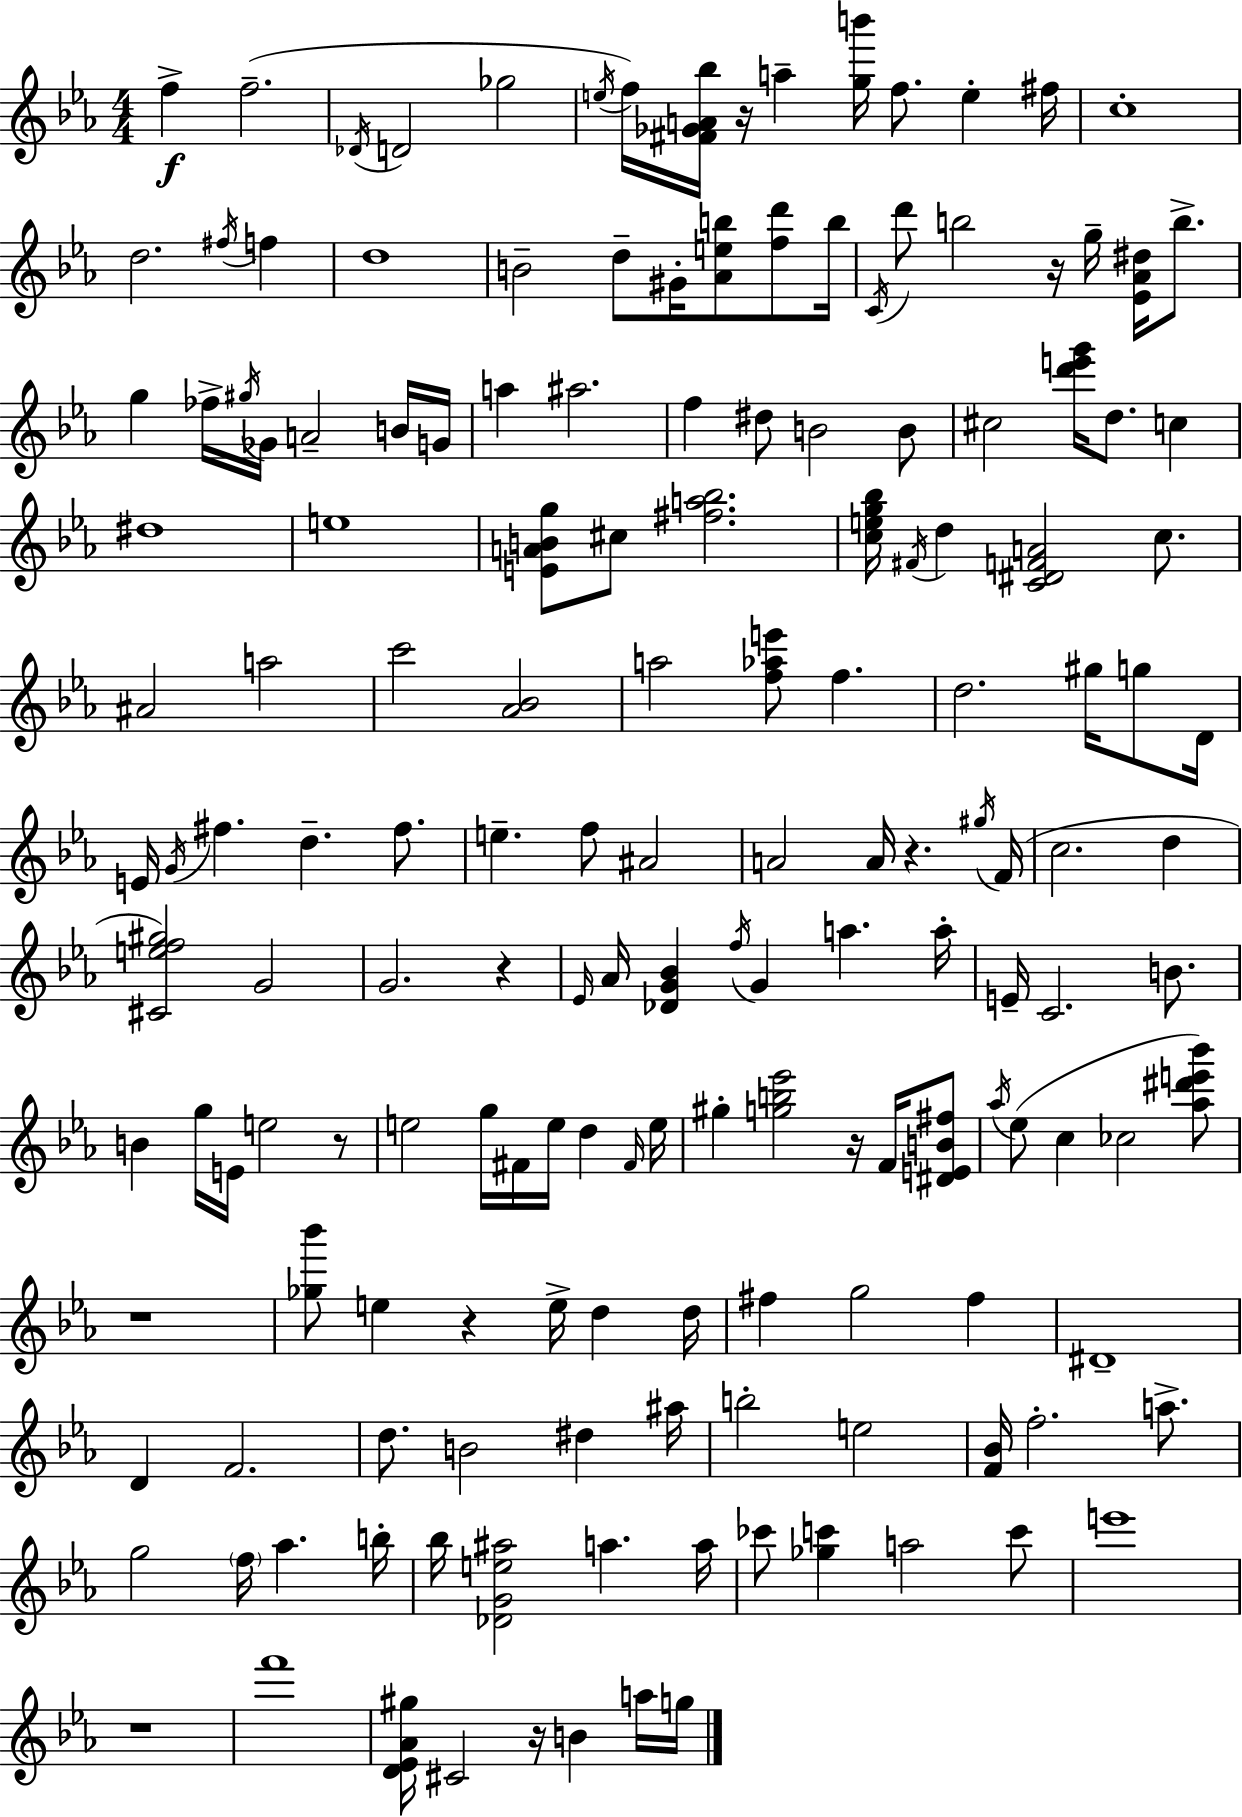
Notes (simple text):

F5/q F5/h. {Db4/s} D4/h Gb5/h {E5/s} F5/s [F#4,Gb4,A4,Bb5]/s R/s A5/q [G5,B6]/s F5/e. E5/q F#5/s C5/w D5/h. {F#5/s} F5/q D5/w B4/h D5/e G#4/s [Ab4,E5,B5]/e [F5,D6]/e B5/s {C4/s} D6/e B5/h R/s G5/s [Eb4,Ab4,D#5]/s B5/e. G5/q Fb5/s {G#5/s} Gb4/s A4/h B4/s G4/s A5/q A#5/h. F5/q D#5/e B4/h B4/e C#5/h [D6,E6,G6]/s D5/e. C5/q D#5/w E5/w [E4,A4,B4,G5]/e C#5/e [F#5,A5,Bb5]/h. [C5,E5,G5,Bb5]/s {F#4/s} D5/q [C4,D#4,F4,A4]/h C5/e. A#4/h A5/h C6/h [Ab4,Bb4]/h A5/h [F5,Ab5,E6]/e F5/q. D5/h. G#5/s G5/e D4/s E4/s {G4/s} F#5/q. D5/q. F#5/e. E5/q. F5/e A#4/h A4/h A4/s R/q. {G#5/s} F4/s C5/h. D5/q [C#4,E5,F5,G#5]/h G4/h G4/h. R/q {Eb4/s} Ab4/s [Db4,G4,Bb4]/q {F5/s} G4/q A5/q. A5/s E4/s C4/h. B4/e. B4/q G5/s E4/s E5/h R/e E5/h G5/s F#4/s E5/s D5/q {F#4/s} E5/s G#5/q [G5,B5,Eb6]/h R/s F4/s [D#4,E4,B4,F#5]/e {Ab5/s} Eb5/e C5/q Cb5/h [Ab5,D#6,E6,Bb6]/e R/w [Gb5,Bb6]/e E5/q R/q E5/s D5/q D5/s F#5/q G5/h F#5/q D#4/w D4/q F4/h. D5/e. B4/h D#5/q A#5/s B5/h E5/h [F4,Bb4]/s F5/h. A5/e. G5/h F5/s Ab5/q. B5/s Bb5/s [Db4,G4,E5,A#5]/h A5/q. A5/s Cb6/e [Gb5,C6]/q A5/h C6/e E6/w R/w F6/w [D4,Eb4,Ab4,G#5]/s C#4/h R/s B4/q A5/s G5/s